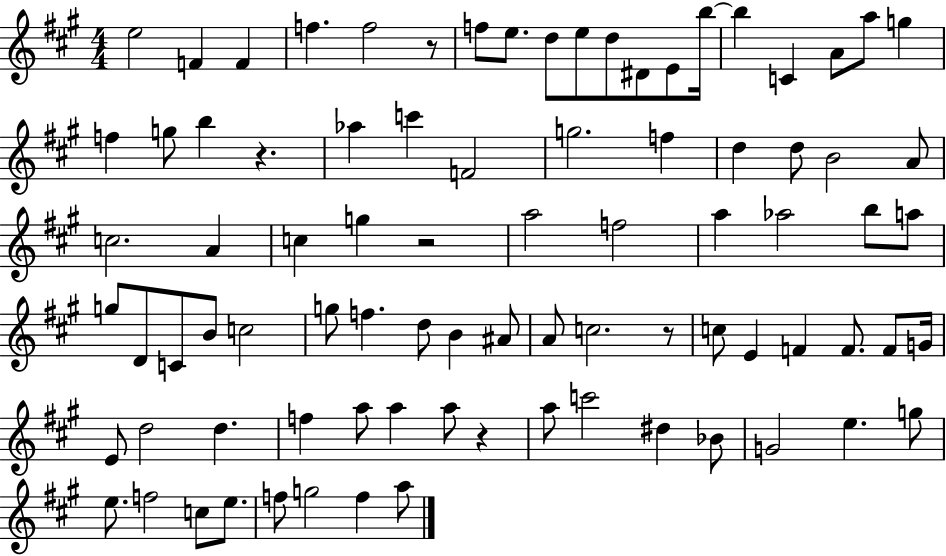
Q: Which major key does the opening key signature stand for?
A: A major